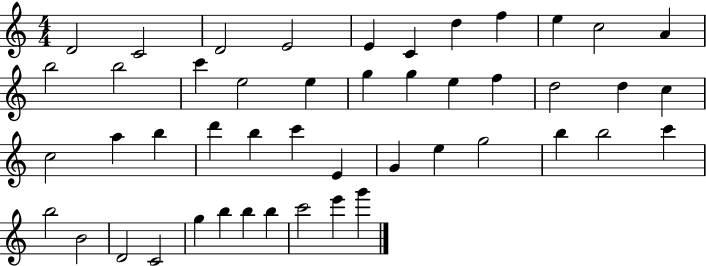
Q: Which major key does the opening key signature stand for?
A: C major